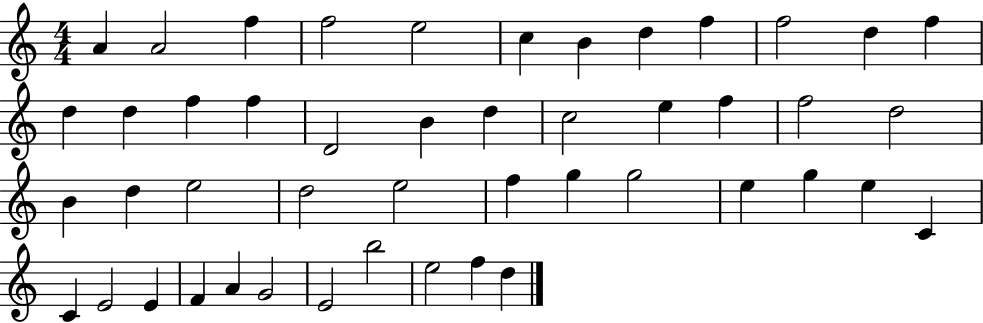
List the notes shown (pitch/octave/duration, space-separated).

A4/q A4/h F5/q F5/h E5/h C5/q B4/q D5/q F5/q F5/h D5/q F5/q D5/q D5/q F5/q F5/q D4/h B4/q D5/q C5/h E5/q F5/q F5/h D5/h B4/q D5/q E5/h D5/h E5/h F5/q G5/q G5/h E5/q G5/q E5/q C4/q C4/q E4/h E4/q F4/q A4/q G4/h E4/h B5/h E5/h F5/q D5/q